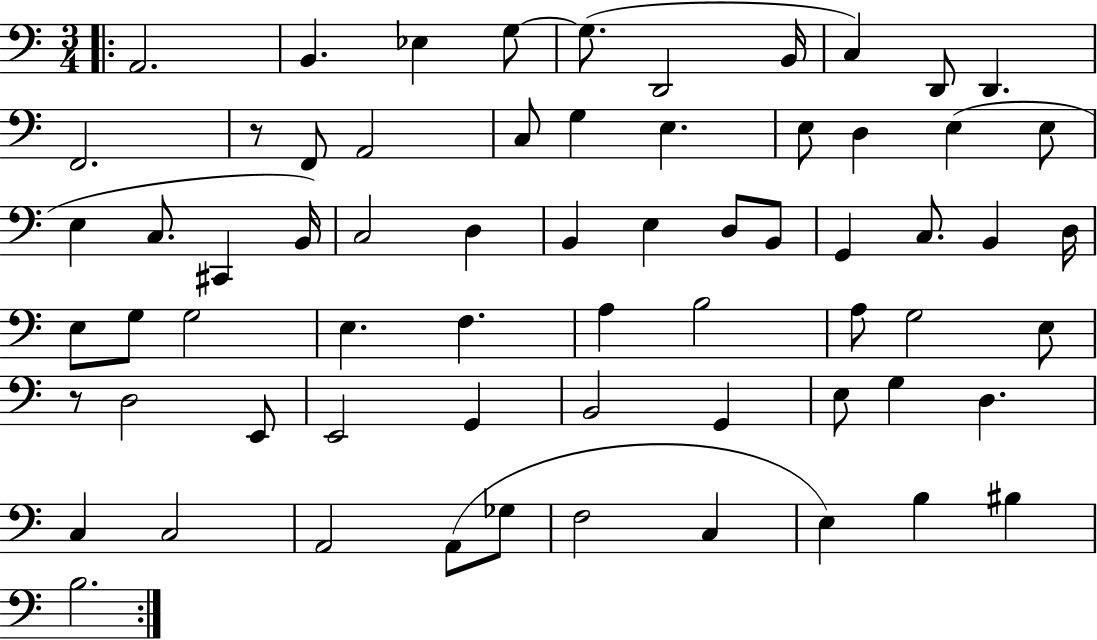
A2/h. B2/q. Eb3/q G3/e G3/e. D2/h B2/s C3/q D2/e D2/q. F2/h. R/e F2/e A2/h C3/e G3/q E3/q. E3/e D3/q E3/q E3/e E3/q C3/e. C#2/q B2/s C3/h D3/q B2/q E3/q D3/e B2/e G2/q C3/e. B2/q D3/s E3/e G3/e G3/h E3/q. F3/q. A3/q B3/h A3/e G3/h E3/e R/e D3/h E2/e E2/h G2/q B2/h G2/q E3/e G3/q D3/q. C3/q C3/h A2/h A2/e Gb3/e F3/h C3/q E3/q B3/q B#3/q B3/h.